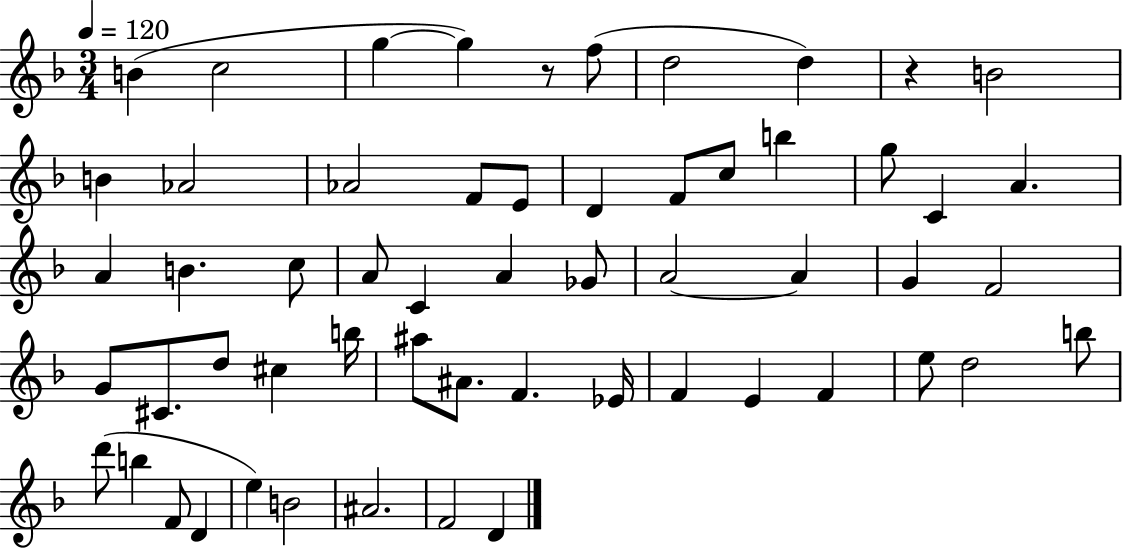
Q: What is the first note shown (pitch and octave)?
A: B4